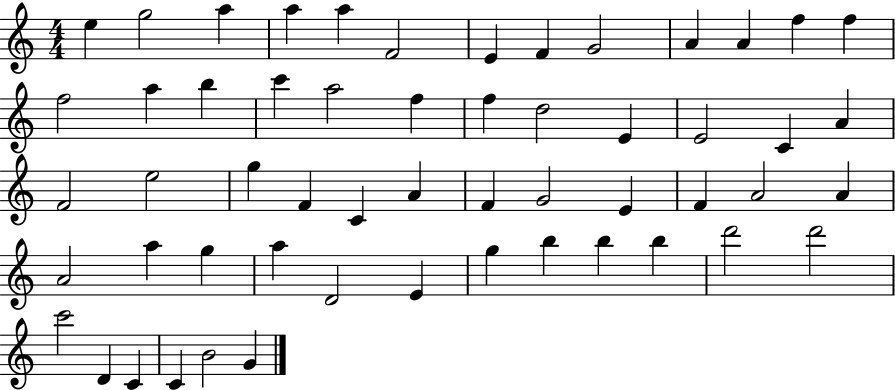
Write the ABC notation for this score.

X:1
T:
M:4/4
L:1/8
K:C
e2 g4 a2 | a2 a2 F4 | E2 F2 G4 | A2 A2 f2 f2 |
f4 a2 b2 | c'2 a4 f2 | f2 d4 E2 | E4 C2 A2 |
F4 e4 | g2 F2 C2 A2 | F2 G4 E2 | F2 A4 A2 |
A4 a2 g2 | a2 D4 E2 | g2 b2 b2 b2 | d'4 d'4 |
c'4 D2 C2 | C2 B4 G2 |]